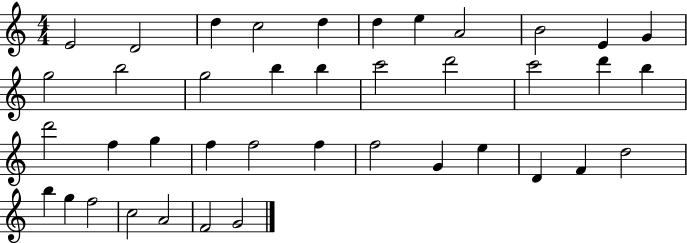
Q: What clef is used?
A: treble